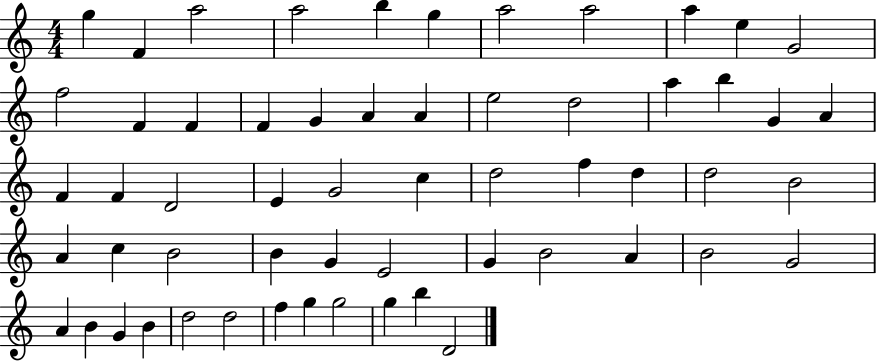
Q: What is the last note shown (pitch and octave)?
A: D4